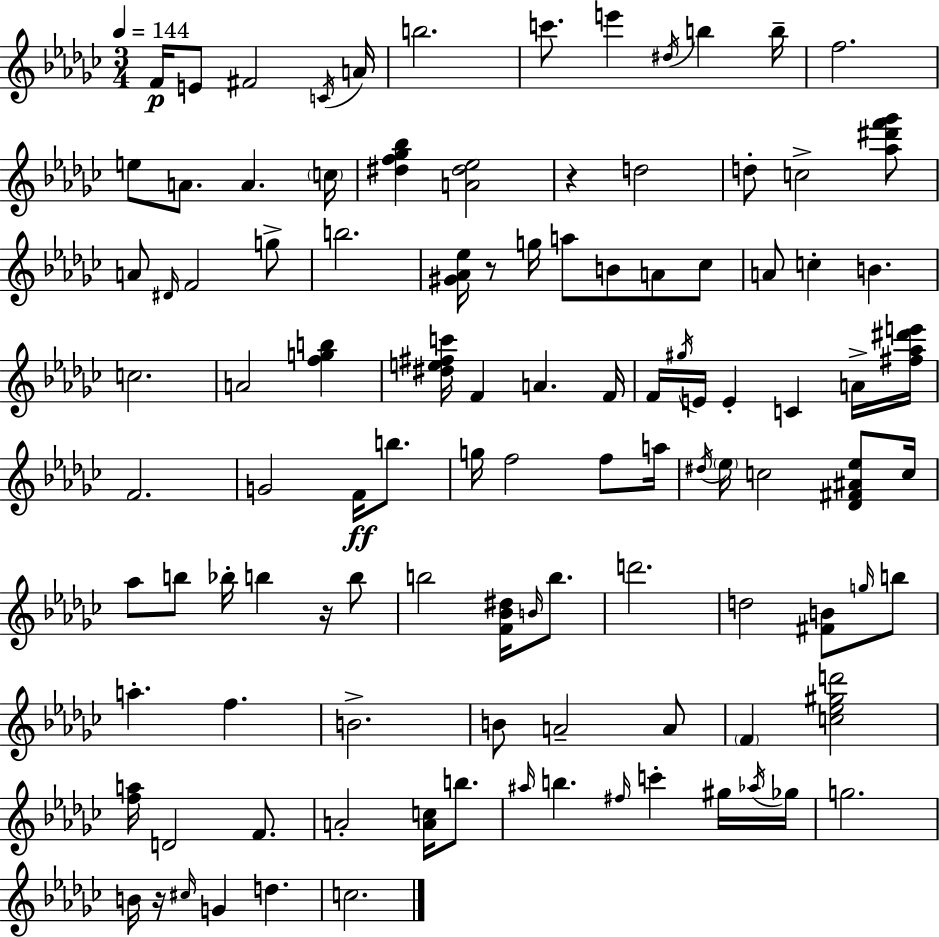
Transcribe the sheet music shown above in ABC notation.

X:1
T:
M:3/4
L:1/8
Q:1/4=144
K:Ebm
!p!F/2 =E ^F4 {/=C/2} =A/2 | =b6 | =c'3/2 =e'2 {/^d/2} =b2 !tenuto!=b/2 | f6 |
=e =A3/2 =A3 =c/2 | [^dfgb]2 [=A^de]4 | z2 =d4 | .=d !accent!=c4 [a^d'f'g'] |
=A {^D/2} F4 !accent!=g | =b6 | [^GAe]/2 z =g/2 =a =B =A c | =A .=c2 =B3 |
=c6 | =A4 [f=g=b]2 | [^d=e^f=c']/2 =F2 =A3 =F/2 | F/2 {/^g/2} =E/2 .=E2 =C2 !accent!=A/2 [^f_a^d'=e']/2 |
F6 | =G4 !ff!F/2 =b3/2 | =g/2 f4 f =a/2 | {/^d/2} e/2 =c4 [_D^F^Ae] =c/2 |
a =b ._b/2 =b2 z/2 =b | =b4 [F_B^d]/2 {=B/2} =b3/2 | =d'6 | =d4 [^F=B] {=g/2} =b |
.=a3 f3 | !accent!=B6 | =B !tenuto!=A4 =A | F2 [=ce^g=d']4 |
[f=a]/2 =D4 F3/2 | .=A4 [=A=c]/2 =b3/2 | {^a/2} =b3 {^f/2} .=c'2 ^g/2 {/_a/2} _g/2 | =g6 |
=B/2 z/2 {^c/2} =G2 =d3 | =c6 |]